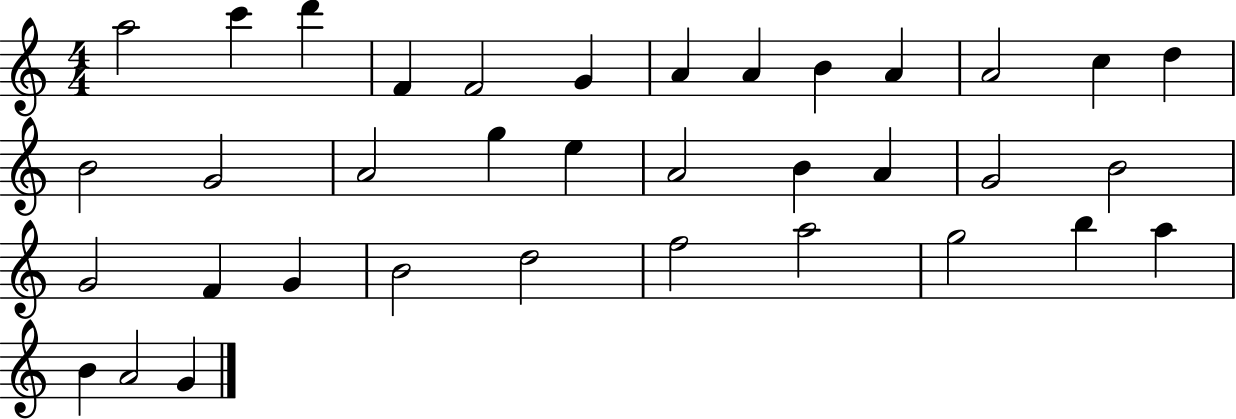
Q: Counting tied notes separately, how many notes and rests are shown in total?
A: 36